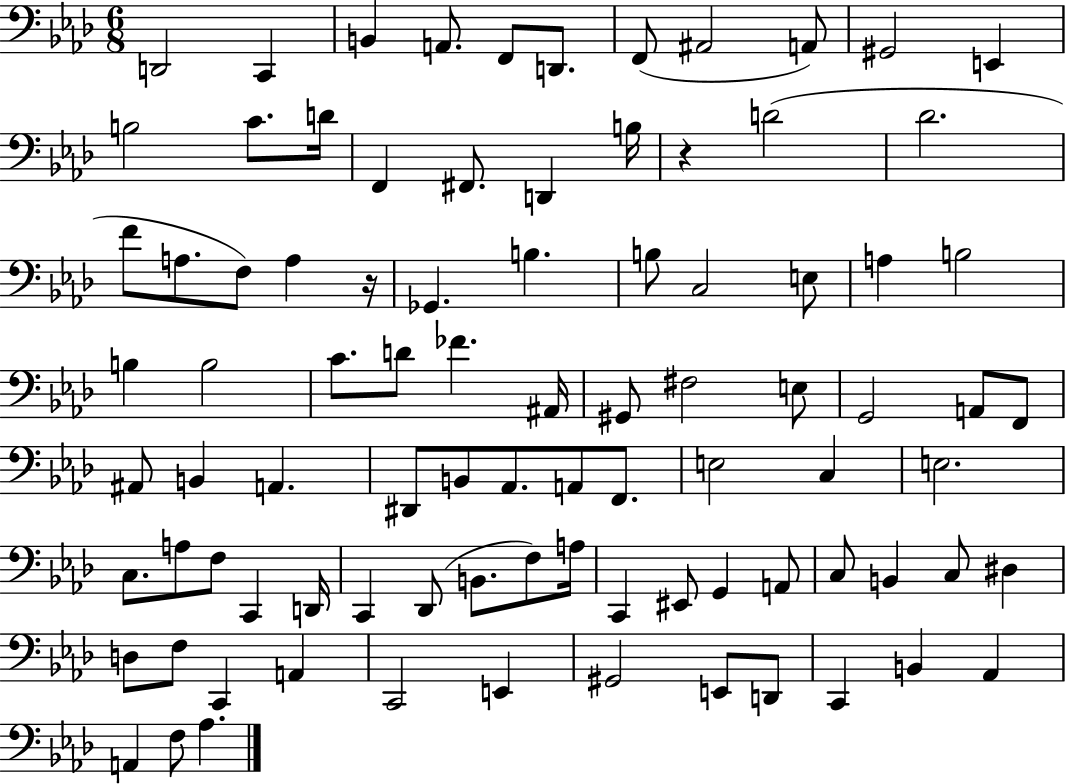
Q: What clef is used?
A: bass